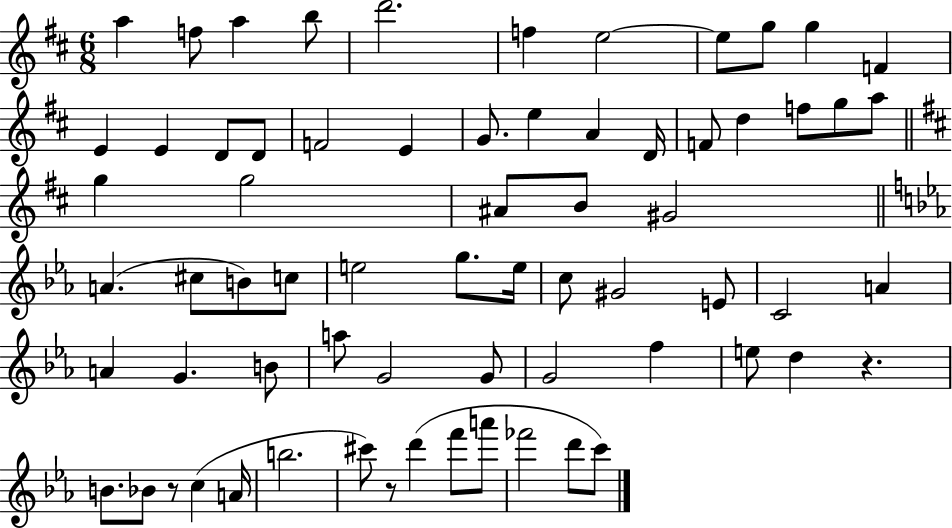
{
  \clef treble
  \numericTimeSignature
  \time 6/8
  \key d \major
  a''4 f''8 a''4 b''8 | d'''2. | f''4 e''2~ | e''8 g''8 g''4 f'4 | \break e'4 e'4 d'8 d'8 | f'2 e'4 | g'8. e''4 a'4 d'16 | f'8 d''4 f''8 g''8 a''8 | \break \bar "||" \break \key d \major g''4 g''2 | ais'8 b'8 gis'2 | \bar "||" \break \key ees \major a'4.( cis''8 b'8) c''8 | e''2 g''8. e''16 | c''8 gis'2 e'8 | c'2 a'4 | \break a'4 g'4. b'8 | a''8 g'2 g'8 | g'2 f''4 | e''8 d''4 r4. | \break b'8. bes'8 r8 c''4( a'16 | b''2. | cis'''8) r8 d'''4( f'''8 a'''8 | fes'''2 d'''8 c'''8) | \break \bar "|."
}